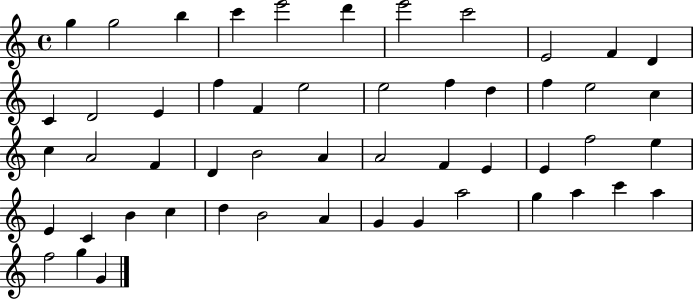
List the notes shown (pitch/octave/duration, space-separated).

G5/q G5/h B5/q C6/q E6/h D6/q E6/h C6/h E4/h F4/q D4/q C4/q D4/h E4/q F5/q F4/q E5/h E5/h F5/q D5/q F5/q E5/h C5/q C5/q A4/h F4/q D4/q B4/h A4/q A4/h F4/q E4/q E4/q F5/h E5/q E4/q C4/q B4/q C5/q D5/q B4/h A4/q G4/q G4/q A5/h G5/q A5/q C6/q A5/q F5/h G5/q G4/q